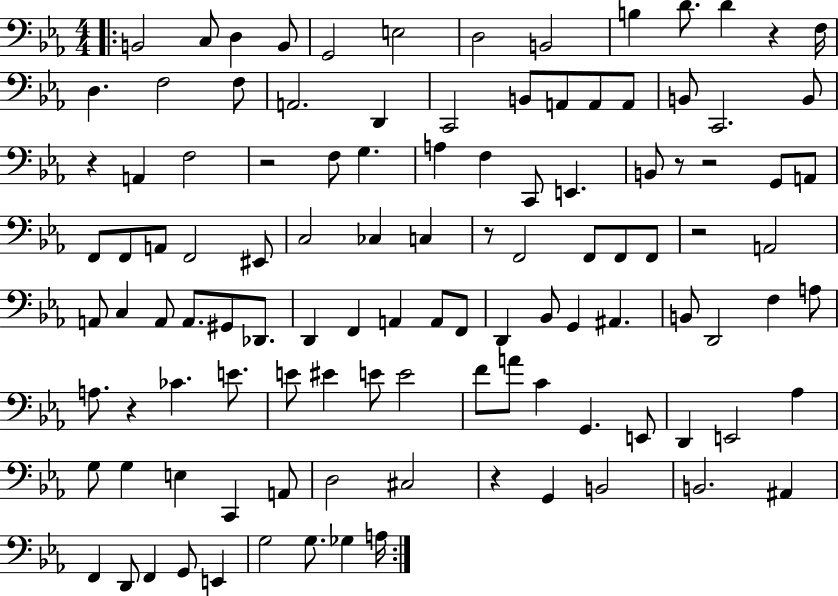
B2/h C3/e D3/q B2/e G2/h E3/h D3/h B2/h B3/q D4/e. D4/q R/q F3/s D3/q. F3/h F3/e A2/h. D2/q C2/h B2/e A2/e A2/e A2/e B2/e C2/h. B2/e R/q A2/q F3/h R/h F3/e G3/q. A3/q F3/q C2/e E2/q. B2/e R/e R/h G2/e A2/e F2/e F2/e A2/e F2/h E#2/e C3/h Cb3/q C3/q R/e F2/h F2/e F2/e F2/e R/h A2/h A2/e C3/q A2/e A2/e. G#2/e Db2/e. D2/q F2/q A2/q A2/e F2/e D2/q Bb2/e G2/q A#2/q. B2/e D2/h F3/q A3/e A3/e. R/q Cb4/q. E4/e. E4/e E#4/q E4/e E4/h F4/e A4/e C4/q G2/q. E2/e D2/q E2/h Ab3/q G3/e G3/q E3/q C2/q A2/e D3/h C#3/h R/q G2/q B2/h B2/h. A#2/q F2/q D2/e F2/q G2/e E2/q G3/h G3/e. Gb3/q A3/s